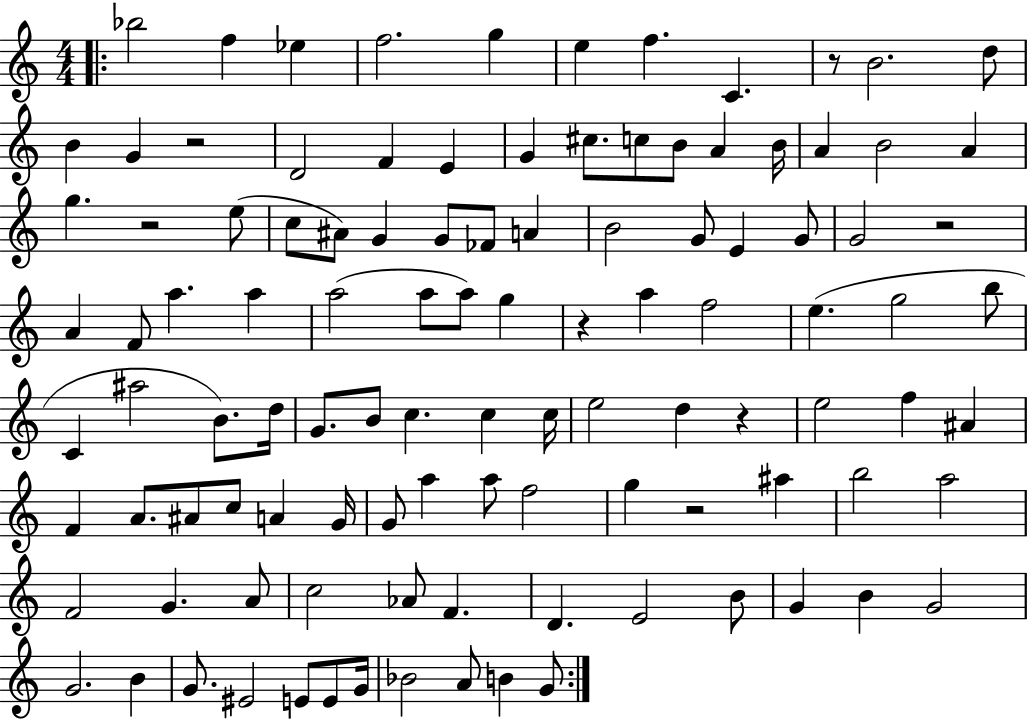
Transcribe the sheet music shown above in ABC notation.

X:1
T:
M:4/4
L:1/8
K:C
|: _b4 f2 _e2 | f6 g2 | e2 f3 C3 | z B6 d |
B2 G2 z4 | D4 F2 E2 | G2 ^c3/2 =c B A2 B/2 | A2 B4 A2 |
g3 z4 (e | c ^A) G2 G _F =A2 | B4 G E2 G | G4 z4 |
A2 F a3 a2 | (a4 a a) g2 | z2 a2 f4 | (e3 g4 b |
C2 ^a4 B3/2) d/2 | G3/2 B c3 c2 c/2 | e4 d2 z2 | e4 f2 ^A2 |
F2 A3/2 ^A c =A2 G/2 | G a2 a f4 | g2 z4 ^a2 | b4 a4 |
F4 G3 A | c4 _A F3 | D3 E4 B | G2 B2 G4 |
G6 B2 | G3/2 ^E4 =E =E G/2 | _B4 A =B2 G :|